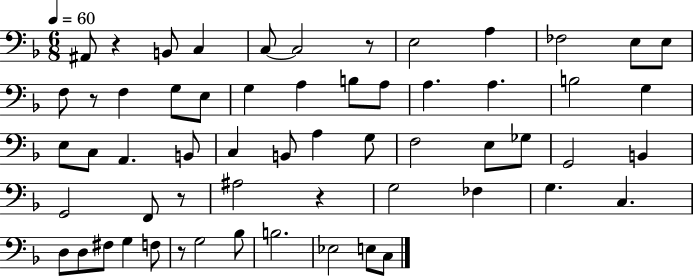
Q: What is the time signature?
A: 6/8